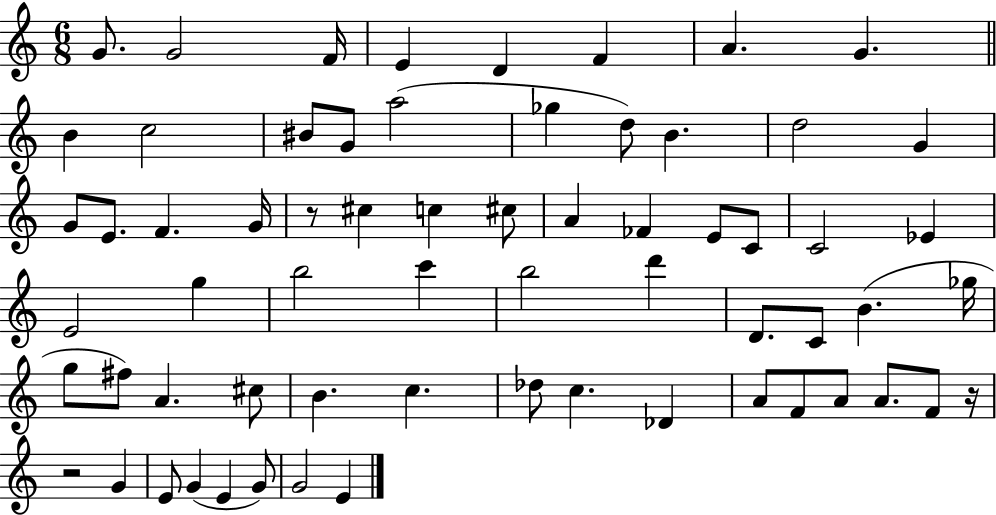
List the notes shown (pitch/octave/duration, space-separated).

G4/e. G4/h F4/s E4/q D4/q F4/q A4/q. G4/q. B4/q C5/h B#4/e G4/e A5/h Gb5/q D5/e B4/q. D5/h G4/q G4/e E4/e. F4/q. G4/s R/e C#5/q C5/q C#5/e A4/q Fb4/q E4/e C4/e C4/h Eb4/q E4/h G5/q B5/h C6/q B5/h D6/q D4/e. C4/e B4/q. Gb5/s G5/e F#5/e A4/q. C#5/e B4/q. C5/q. Db5/e C5/q. Db4/q A4/e F4/e A4/e A4/e. F4/e R/s R/h G4/q E4/e G4/q E4/q G4/e G4/h E4/q